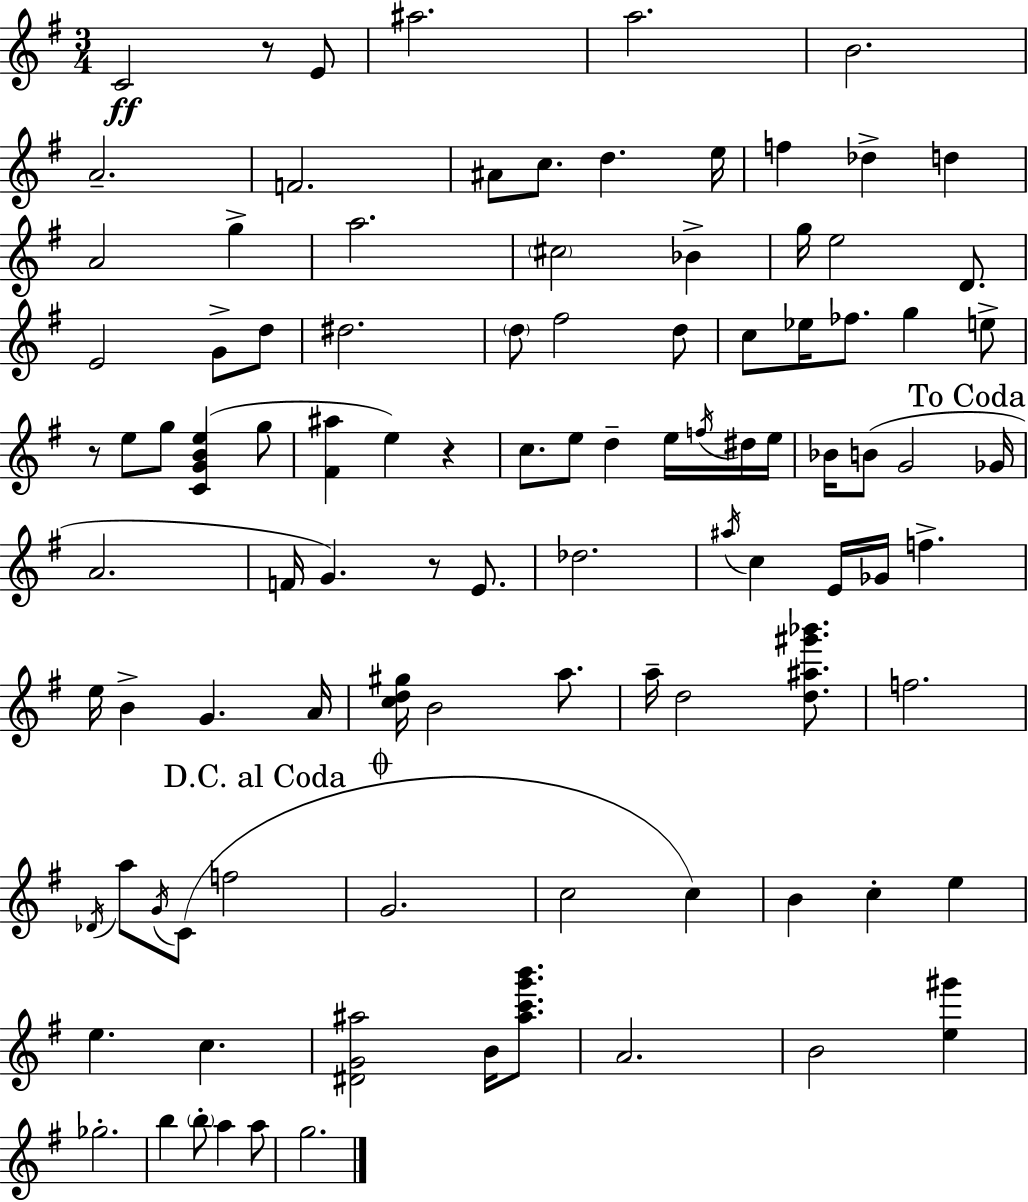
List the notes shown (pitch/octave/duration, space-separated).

C4/h R/e E4/e A#5/h. A5/h. B4/h. A4/h. F4/h. A#4/e C5/e. D5/q. E5/s F5/q Db5/q D5/q A4/h G5/q A5/h. C#5/h Bb4/q G5/s E5/h D4/e. E4/h G4/e D5/e D#5/h. D5/e F#5/h D5/e C5/e Eb5/s Fb5/e. G5/q E5/e R/e E5/e G5/e [C4,G4,B4,E5]/q G5/e [F#4,A#5]/q E5/q R/q C5/e. E5/e D5/q E5/s {F5/s} D#5/s E5/s Bb4/s B4/e G4/h Gb4/s A4/h. F4/s G4/q. R/e E4/e. Db5/h. {A#5/s} C5/q E4/s Gb4/s F5/q. E5/s B4/q G4/q. A4/s [C5,D5,G#5]/s B4/h A5/e. A5/s D5/h [D5,A#5,G#6,Bb6]/e. F5/h. {Db4/s} A5/e {G4/s} C4/e F5/h G4/h. C5/h C5/q B4/q C5/q E5/q E5/q. C5/q. [D#4,G4,A#5]/h B4/s [A#5,C6,G6,B6]/e. A4/h. B4/h [E5,G#6]/q Gb5/h. B5/q B5/e A5/q A5/e G5/h.